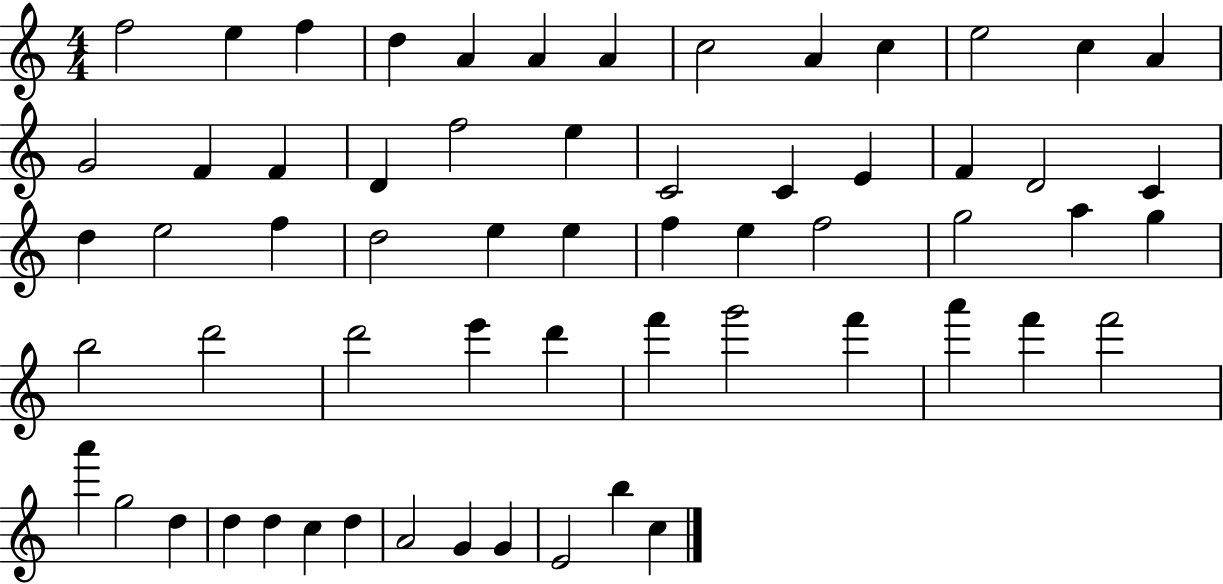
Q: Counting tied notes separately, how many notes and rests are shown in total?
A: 61